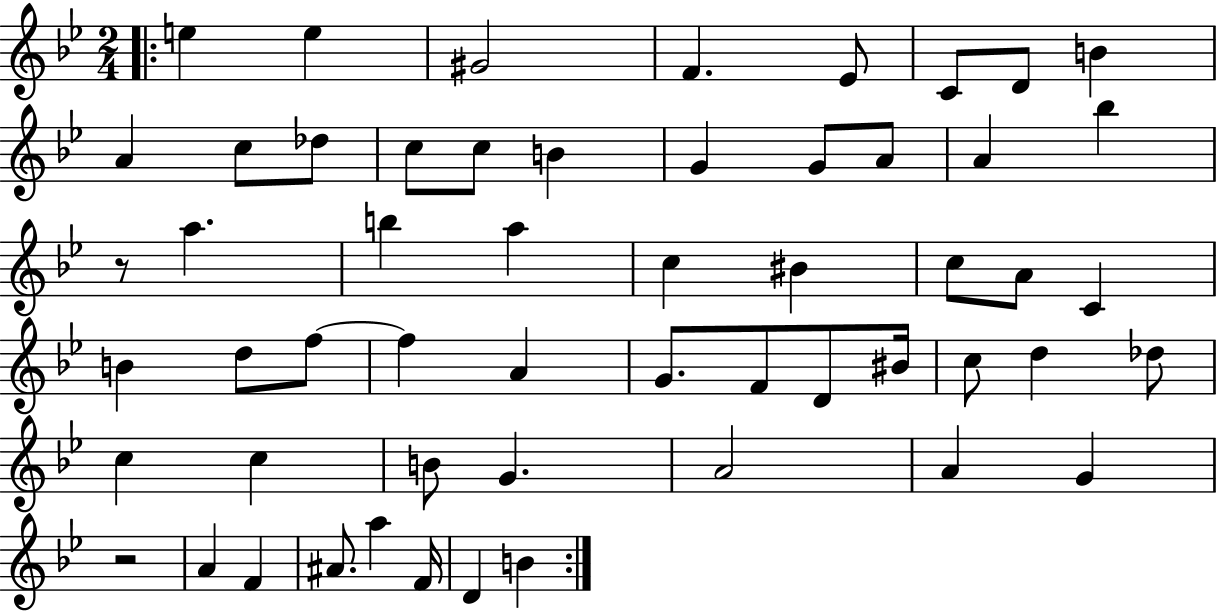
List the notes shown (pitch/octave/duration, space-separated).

E5/q E5/q G#4/h F4/q. Eb4/e C4/e D4/e B4/q A4/q C5/e Db5/e C5/e C5/e B4/q G4/q G4/e A4/e A4/q Bb5/q R/e A5/q. B5/q A5/q C5/q B#4/q C5/e A4/e C4/q B4/q D5/e F5/e F5/q A4/q G4/e. F4/e D4/e B#4/s C5/e D5/q Db5/e C5/q C5/q B4/e G4/q. A4/h A4/q G4/q R/h A4/q F4/q A#4/e. A5/q F4/s D4/q B4/q